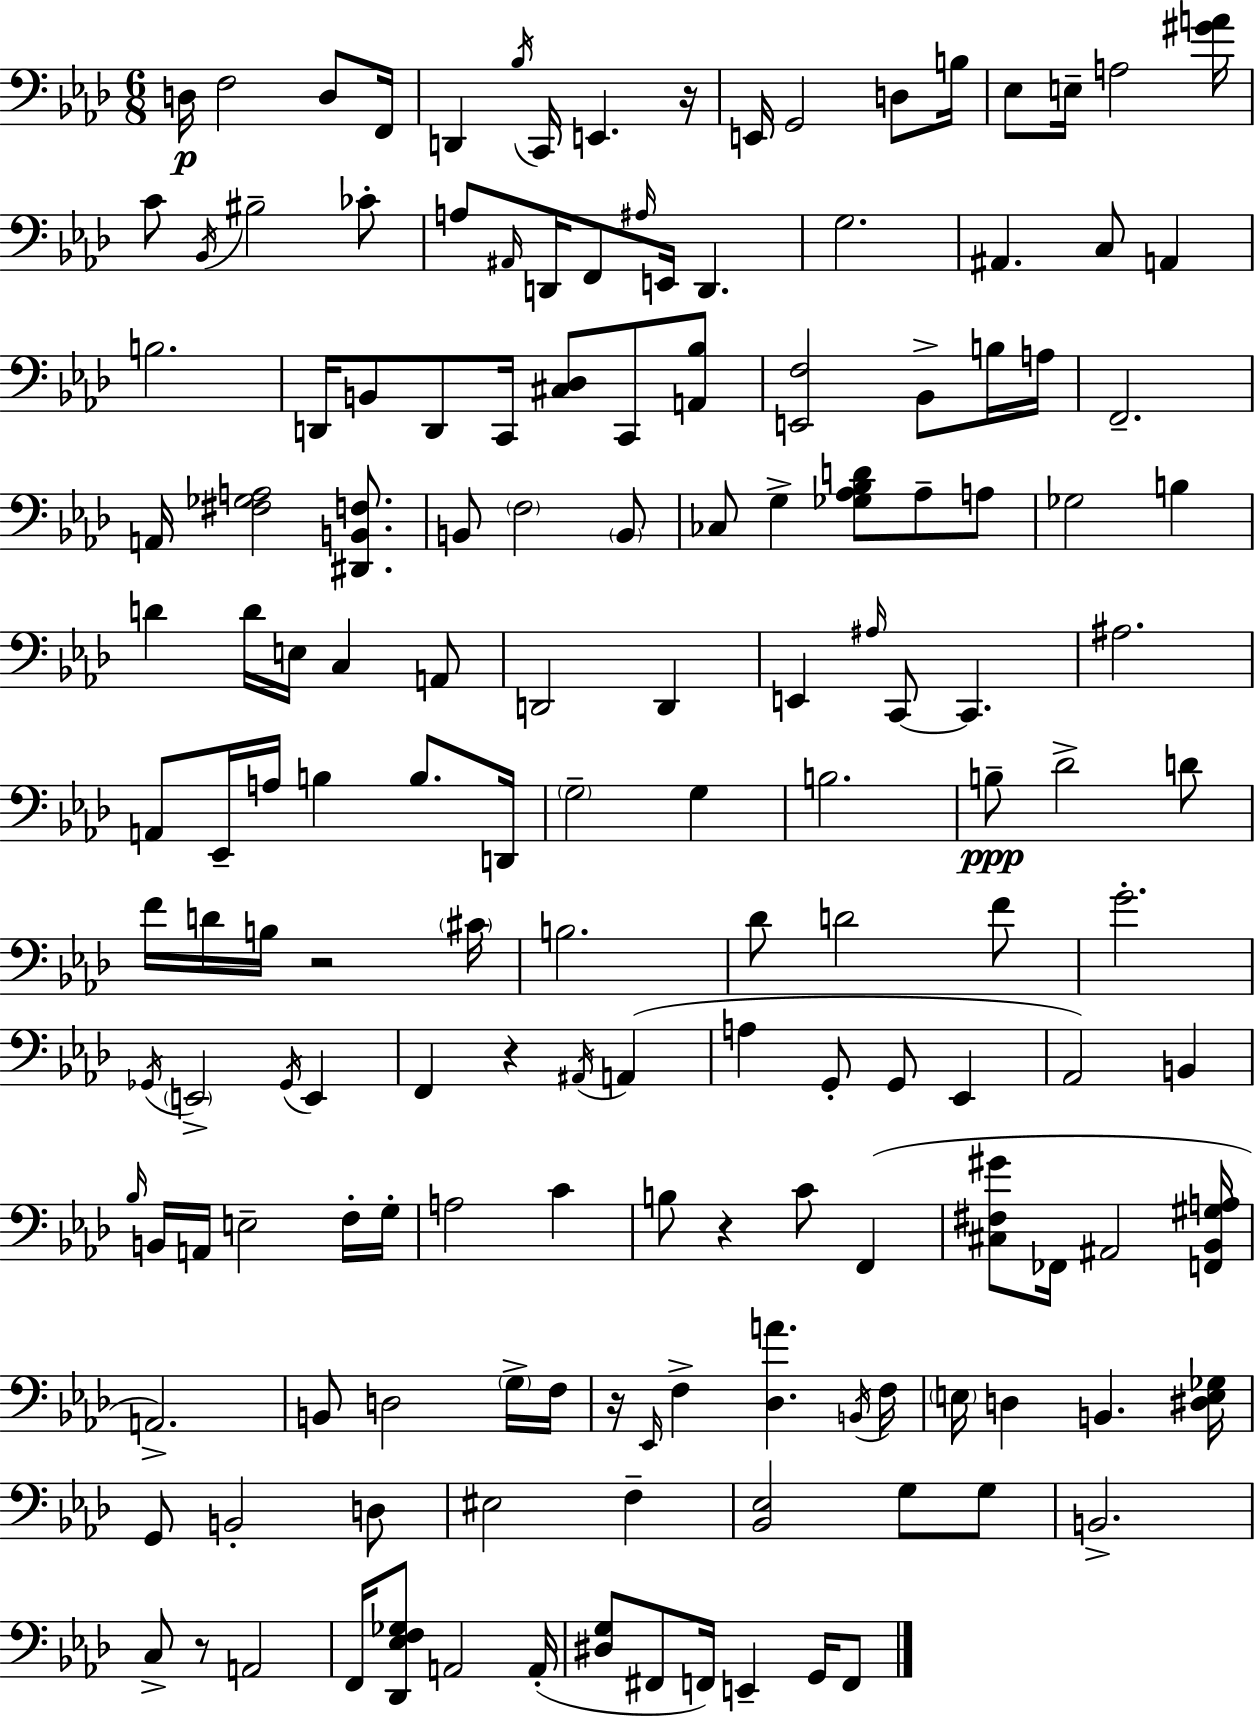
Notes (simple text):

D3/s F3/h D3/e F2/s D2/q {Bb3/s} C2/s E2/q. R/s E2/s G2/h D3/e B3/s Eb3/e E3/s A3/h [G#4,A4]/s C4/e {Bb2/s} B#3/h Cb4/e A3/e {A#2/s} D2/s F2/e {A#3/s} E2/s D2/q. G3/h. A#2/q. C3/e A2/q B3/h. D2/s B2/e D2/e C2/s [C#3,Db3]/e C2/e [A2,Bb3]/e [E2,F3]/h Bb2/e B3/s A3/s F2/h. A2/s [F#3,Gb3,A3]/h [D#2,B2,F3]/e. B2/e F3/h B2/e Cb3/e G3/q [Gb3,Ab3,Bb3,D4]/e Ab3/e A3/e Gb3/h B3/q D4/q D4/s E3/s C3/q A2/e D2/h D2/q E2/q {A#3/s} C2/e C2/q. A#3/h. A2/e Eb2/s A3/s B3/q B3/e. D2/s G3/h G3/q B3/h. B3/e Db4/h D4/e F4/s D4/s B3/s R/h C#4/s B3/h. Db4/e D4/h F4/e G4/h. {Gb2/s} E2/h {Gb2/s} E2/q F2/q R/q {A#2/s} A2/q A3/q G2/e G2/e Eb2/q Ab2/h B2/q {Bb3/s} B2/s A2/s E3/h F3/s G3/s A3/h C4/q B3/e R/q C4/e F2/q [C#3,F#3,G#4]/e Fb2/s A#2/h [F2,Bb2,G#3,A3]/s A2/h. B2/e D3/h G3/s F3/s R/s {Eb2/s} F3/q [Db3,A4]/q. {B2/s} F3/s E3/s D3/q B2/q. [D#3,E3,Gb3]/s G2/e B2/h D3/e E#3/h F3/q [Bb2,Eb3]/h G3/e G3/e B2/h. C3/e R/e A2/h F2/s [Db2,Eb3,F3,Gb3]/e A2/h A2/s [D#3,G3]/e F#2/e F2/s E2/q G2/s F2/e